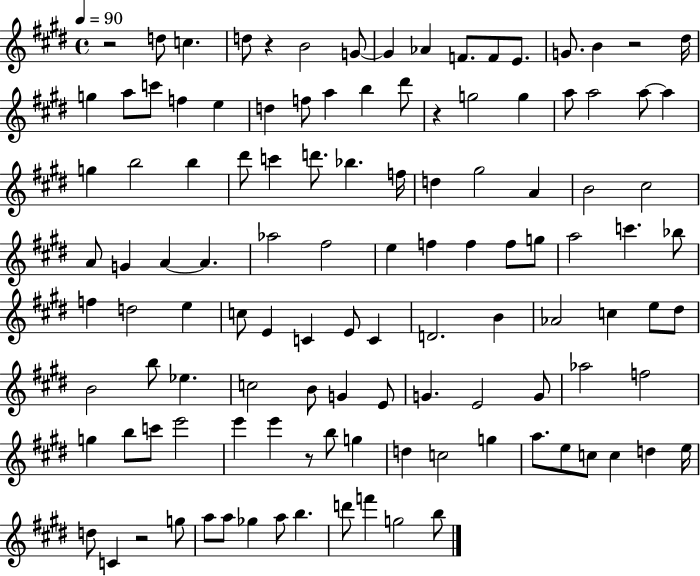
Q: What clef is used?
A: treble